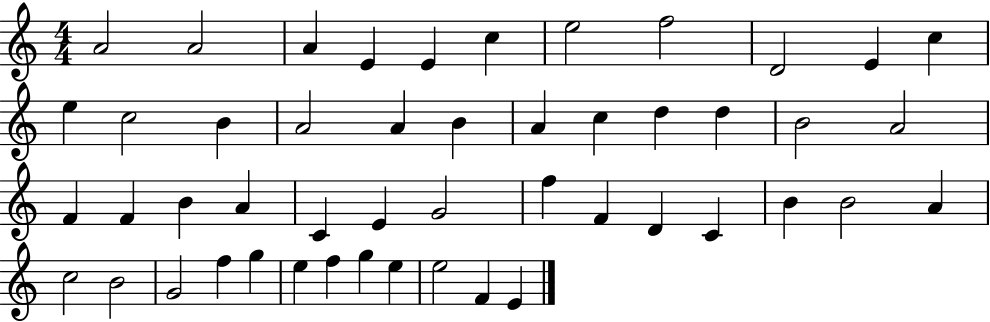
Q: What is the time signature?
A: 4/4